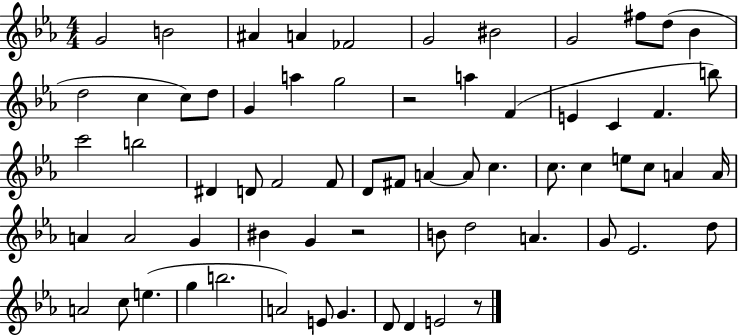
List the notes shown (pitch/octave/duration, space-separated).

G4/h B4/h A#4/q A4/q Fb4/h G4/h B#4/h G4/h F#5/e D5/e Bb4/q D5/h C5/q C5/e D5/e G4/q A5/q G5/h R/h A5/q F4/q E4/q C4/q F4/q. B5/e C6/h B5/h D#4/q D4/e F4/h F4/e D4/e F#4/e A4/q A4/e C5/q. C5/e. C5/q E5/e C5/e A4/q A4/s A4/q A4/h G4/q B#4/q G4/q R/h B4/e D5/h A4/q. G4/e Eb4/h. D5/e A4/h C5/e E5/q. G5/q B5/h. A4/h E4/e G4/q. D4/e D4/q E4/h R/e